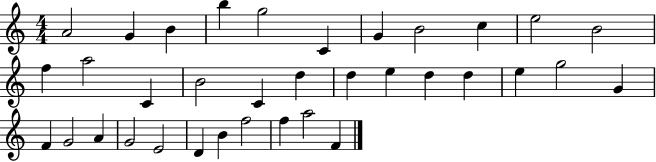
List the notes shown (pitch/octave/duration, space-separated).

A4/h G4/q B4/q B5/q G5/h C4/q G4/q B4/h C5/q E5/h B4/h F5/q A5/h C4/q B4/h C4/q D5/q D5/q E5/q D5/q D5/q E5/q G5/h G4/q F4/q G4/h A4/q G4/h E4/h D4/q B4/q F5/h F5/q A5/h F4/q